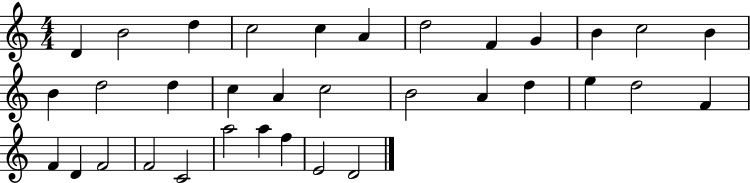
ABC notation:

X:1
T:
M:4/4
L:1/8
K:C
D2 B4 d2 | c4 c2 A2 | d4 F2 G2 | B2 c4 B2 |
B2 d4 d2 | c2 A2 c4 | B4 A2 d2 | e2 d4 F2 |
F2 D2 F4 | F4 C4 | a4 a2 f2 | E4 D4 |]